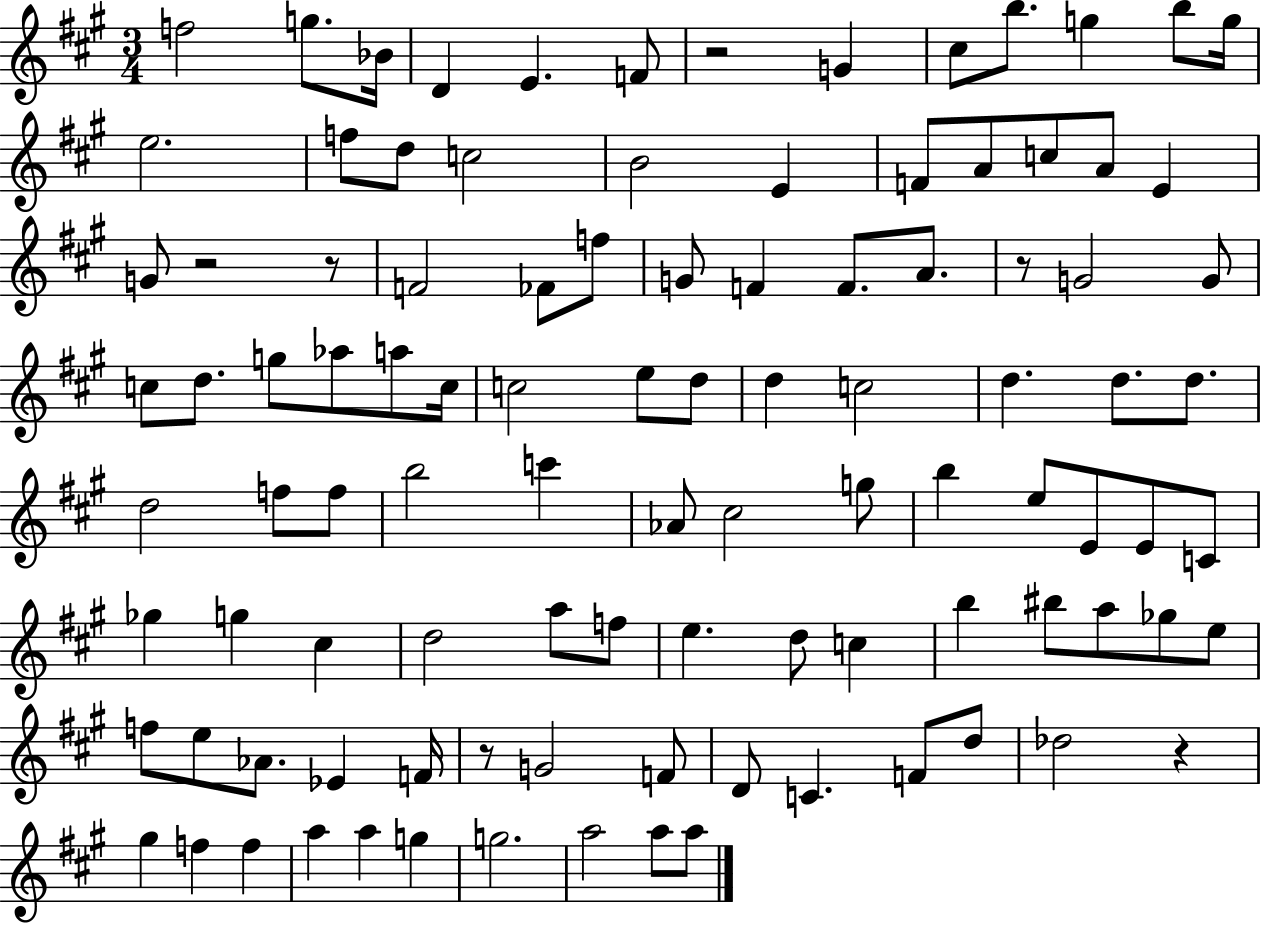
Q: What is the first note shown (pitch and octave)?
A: F5